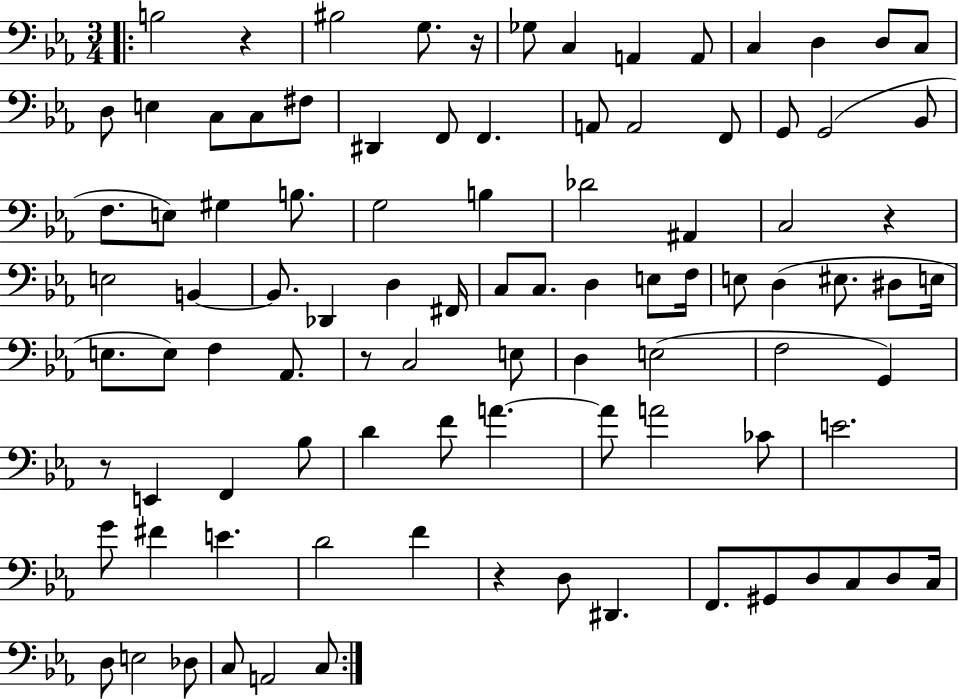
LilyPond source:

{
  \clef bass
  \numericTimeSignature
  \time 3/4
  \key ees \major
  \repeat volta 2 { \bar ".|:" b2 r4 | bis2 g8. r16 | ges8 c4 a,4 a,8 | c4 d4 d8 c8 | \break d8 e4 c8 c8 fis8 | dis,4 f,8 f,4. | a,8 a,2 f,8 | g,8 g,2( bes,8 | \break f8. e8) gis4 b8. | g2 b4 | des'2 ais,4 | c2 r4 | \break e2 b,4~ | b,8. des,4 d4 fis,16 | c8 c8. d4 e8 f16 | e8 d4( eis8. dis8 e16 | \break e8. e8) f4 aes,8. | r8 c2 e8 | d4 e2( | f2 g,4) | \break r8 e,4 f,4 bes8 | d'4 f'8 a'4.~ | a'8 a'2 ces'8 | e'2. | \break g'8 fis'4 e'4. | d'2 f'4 | r4 d8 dis,4. | f,8. gis,8 d8 c8 d8 c16 | \break d8 e2 des8 | c8 a,2 c8 | }
}